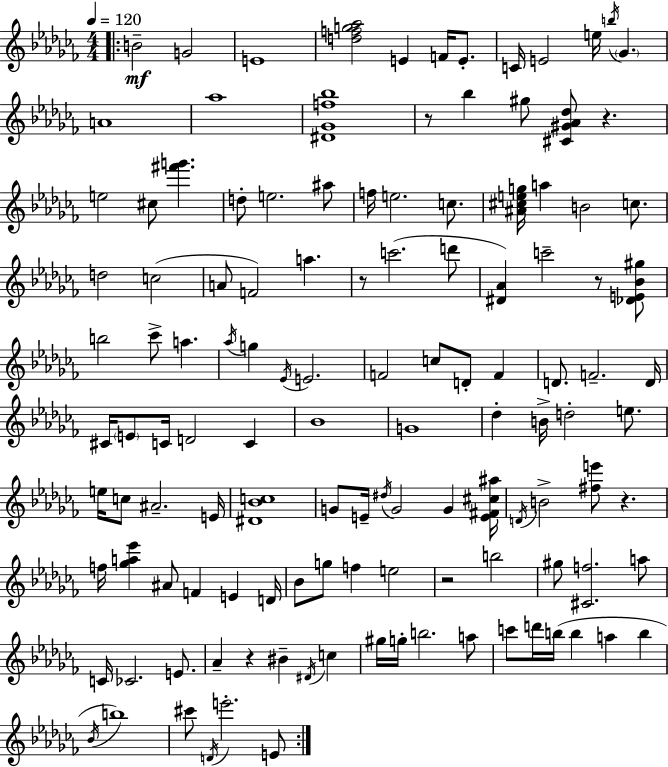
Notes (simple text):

B4/h G4/h E4/w [D5,F5,G5,Ab5]/h E4/q F4/s E4/e. C4/s E4/h E5/s {B5/s} Gb4/q. A4/w Ab5/w [D#4,Gb4,F5,Bb5]/w R/e Bb5/q G#5/e [C#4,G#4,Ab4,Db5]/e R/q. E5/h C#5/e [F#6,G6]/q. D5/e E5/h. A#5/e F5/s E5/h. C5/e. [A#4,C#5,E5,G5]/s A5/q B4/h C5/e. D5/h C5/h A4/e F4/h A5/q. R/e C6/h. D6/e [D#4,Ab4]/q C6/h R/e [Db4,E4,Bb4,G#5]/e B5/h Cb6/e A5/q. {Ab5/s} G5/q {Eb4/s} E4/h. F4/h C5/e D4/e F4/q D4/e. F4/h. D4/s C#4/s E4/e C4/s D4/h C4/q Bb4/w G4/w Db5/q B4/s D5/h E5/e. E5/s C5/e A#4/h. E4/s [D#4,Bb4,C5]/w G4/e E4/s {D#5/s} G4/h G4/q [E4,F#4,C#5,A#5]/s {D4/s} B4/h [F#5,E6]/e R/q. F5/s [Gb5,A5,Eb6]/q A#4/e F4/q E4/q D4/s Bb4/e G5/e F5/q E5/h R/h B5/h G#5/e [C#4,F5]/h. A5/e C4/s Cb4/h. E4/e. Ab4/q R/q B#4/q {D#4/s} C5/q G#5/s G5/s B5/h. A5/e C6/e D6/s B5/s B5/q A5/q B5/q {Bb4/s} B5/w C#6/e {D4/s} E6/h. E4/e